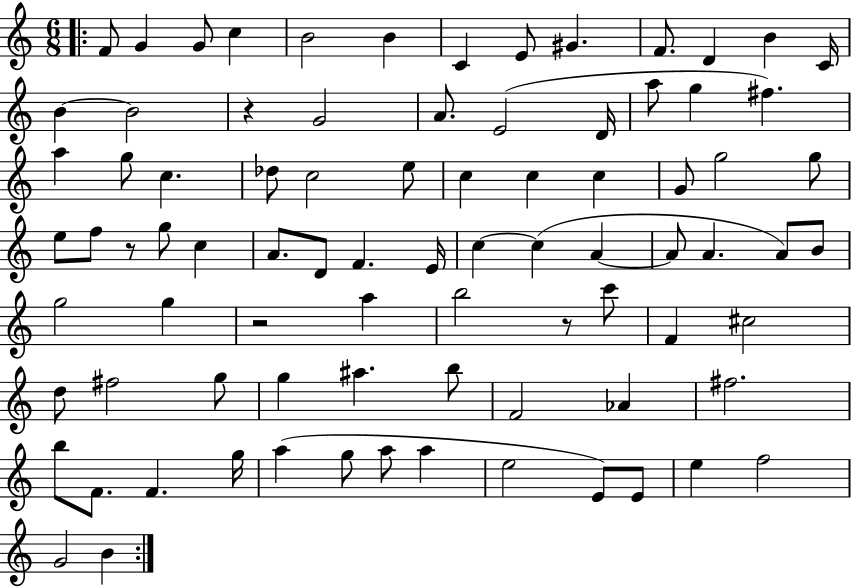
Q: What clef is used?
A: treble